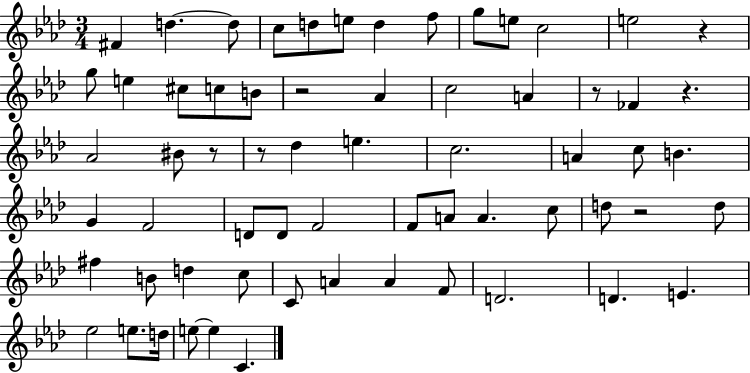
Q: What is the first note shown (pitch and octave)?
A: F#4